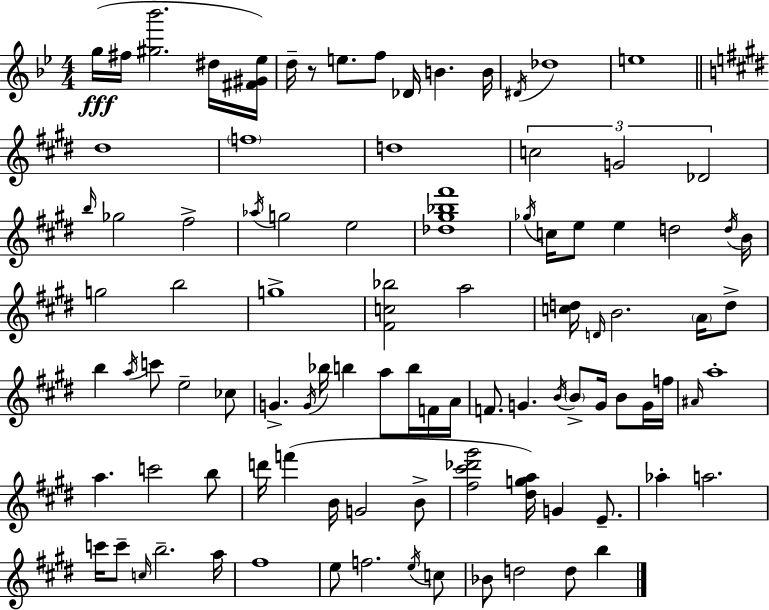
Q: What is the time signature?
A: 4/4